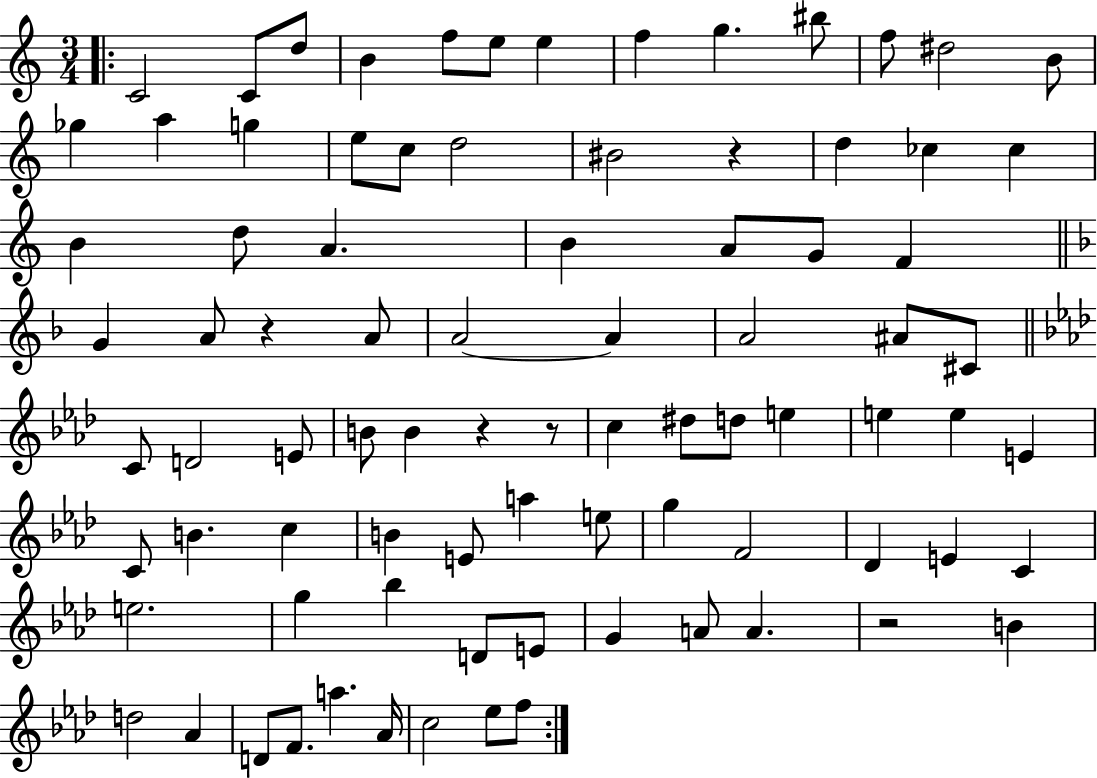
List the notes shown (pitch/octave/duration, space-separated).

C4/h C4/e D5/e B4/q F5/e E5/e E5/q F5/q G5/q. B#5/e F5/e D#5/h B4/e Gb5/q A5/q G5/q E5/e C5/e D5/h B#4/h R/q D5/q Cb5/q Cb5/q B4/q D5/e A4/q. B4/q A4/e G4/e F4/q G4/q A4/e R/q A4/e A4/h A4/q A4/h A#4/e C#4/e C4/e D4/h E4/e B4/e B4/q R/q R/e C5/q D#5/e D5/e E5/q E5/q E5/q E4/q C4/e B4/q. C5/q B4/q E4/e A5/q E5/e G5/q F4/h Db4/q E4/q C4/q E5/h. G5/q Bb5/q D4/e E4/e G4/q A4/e A4/q. R/h B4/q D5/h Ab4/q D4/e F4/e. A5/q. Ab4/s C5/h Eb5/e F5/e